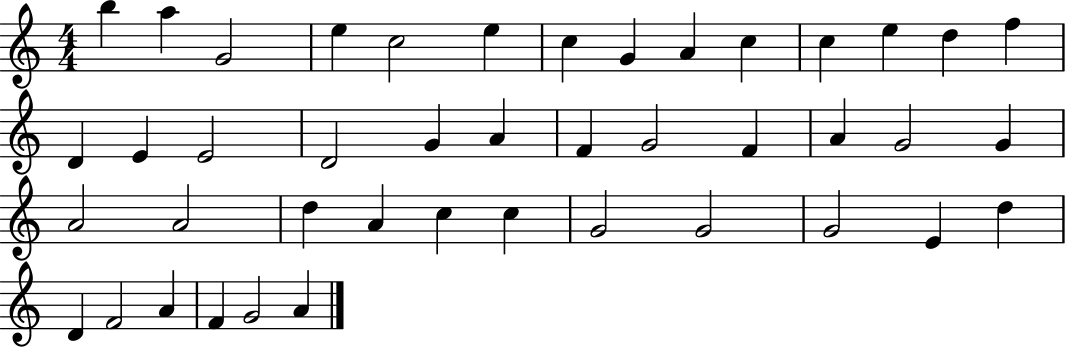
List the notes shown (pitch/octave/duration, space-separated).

B5/q A5/q G4/h E5/q C5/h E5/q C5/q G4/q A4/q C5/q C5/q E5/q D5/q F5/q D4/q E4/q E4/h D4/h G4/q A4/q F4/q G4/h F4/q A4/q G4/h G4/q A4/h A4/h D5/q A4/q C5/q C5/q G4/h G4/h G4/h E4/q D5/q D4/q F4/h A4/q F4/q G4/h A4/q